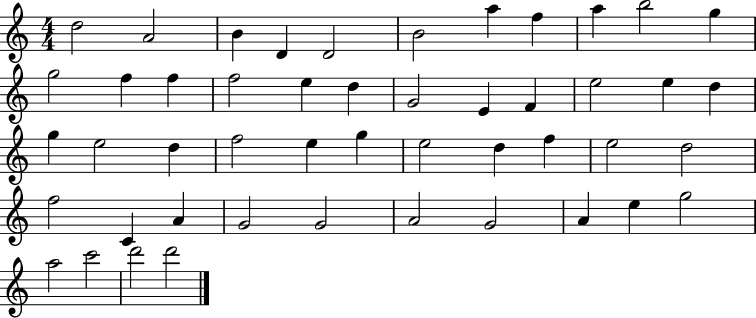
D5/h A4/h B4/q D4/q D4/h B4/h A5/q F5/q A5/q B5/h G5/q G5/h F5/q F5/q F5/h E5/q D5/q G4/h E4/q F4/q E5/h E5/q D5/q G5/q E5/h D5/q F5/h E5/q G5/q E5/h D5/q F5/q E5/h D5/h F5/h C4/q A4/q G4/h G4/h A4/h G4/h A4/q E5/q G5/h A5/h C6/h D6/h D6/h